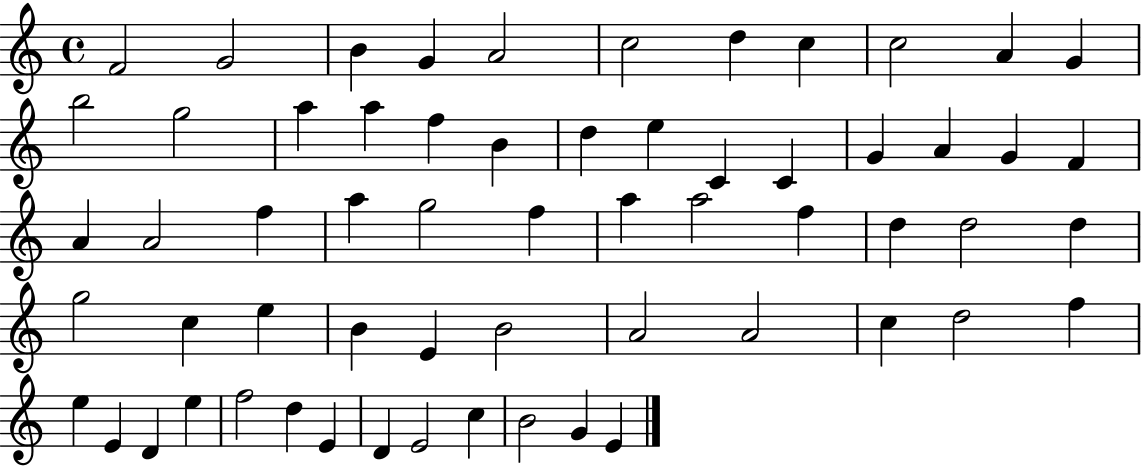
X:1
T:
M:C
L:1/8
K:C
F4 G4 | B2 G2 A4 | c4 d2 c2 | c4 A2 G2 |
b4 g4 | a2 a2 f2 B2 | d2 e2 C2 C2 | G2 A2 G2 F2 |
A2 A4 f2 | a2 g4 f2 | a2 a4 f2 | d2 d4 d2 |
g4 c2 e2 | B2 E2 B4 | A4 A4 | c2 d4 f2 |
e2 E2 D2 e2 | f4 d2 E2 | D2 E4 c2 | B4 G2 E2 |]